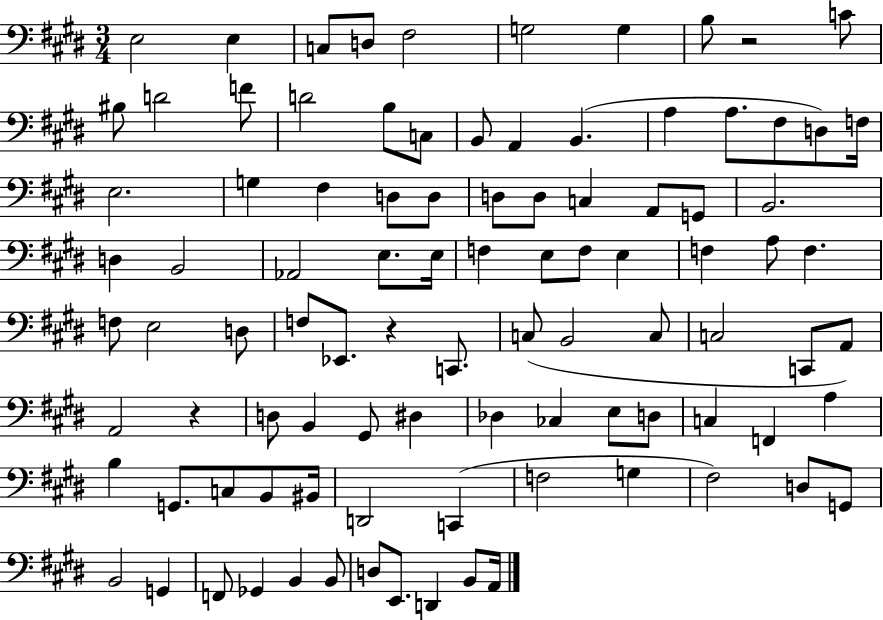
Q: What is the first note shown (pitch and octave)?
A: E3